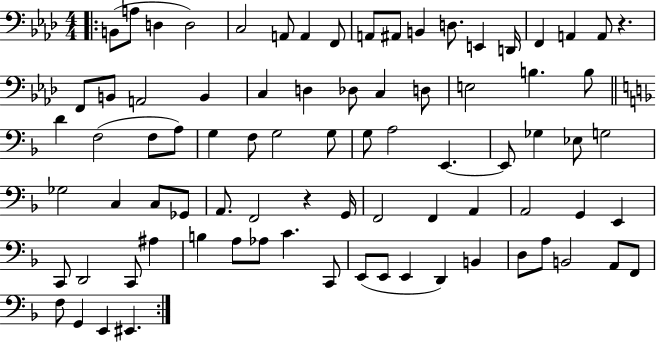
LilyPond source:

{
  \clef bass
  \numericTimeSignature
  \time 4/4
  \key aes \major
  \repeat volta 2 { \bar ".|:" b,8( a8 d4 d2) | c2 a,8 a,4 f,8 | a,8 ais,8 b,4 d8. e,4 d,16 | f,4 a,4 a,8 r4. | \break f,8 b,8 a,2 b,4 | c4 d4 des8 c4 d8 | e2 b4. b8 | \bar "||" \break \key d \minor d'4 f2( f8 a8) | g4 f8 g2 g8 | g8 a2 e,4.~ | e,8 ges4 ees8 g2 | \break ges2 c4 c8 ges,8 | a,8. f,2 r4 g,16 | f,2 f,4 a,4 | a,2 g,4 e,4 | \break c,8 d,2 c,8 ais4 | b4 a8 aes8 c'4. c,8 | e,8( e,8 e,4 d,4) b,4 | d8 a8 b,2 a,8 f,8 | \break f8 g,4 e,4 eis,4. | }
}